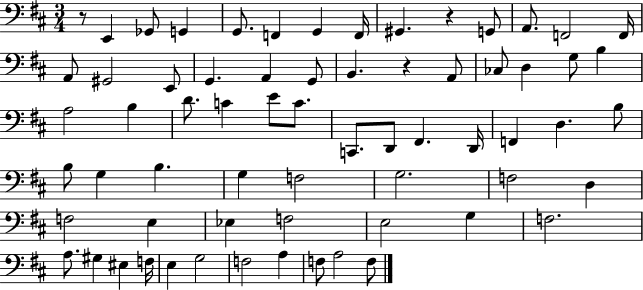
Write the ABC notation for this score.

X:1
T:
M:3/4
L:1/8
K:D clef=bass
z E,,2 _G,, =G,,2 | G,,3/2 =F,,2 G,,2 =F,,/2 | ^G,,3 z2 =G,, | A,,3/2 =F,,4 =F,,/2 |
A,, ^G,,4 E,, | G,,3 A,,2 G,, | B,,3 z2 A,, | _C, D,2 G, B,2 |
A,4 B,2 | D3/2 =C2 E =C3/2 | =C,,3/2 D,, F,,3 D,,/2 | =F,,2 D,3 B, |
B, G,2 B,3 | G,2 =F,4 | G,6 | =F,4 D,2 |
=F,4 E,2 | _E,2 =F,4 | E,4 G,2 | =F,6 |
A,3/2 ^G,2 ^E,2 =F,/2 | E,2 G,4 | =F,4 A,2 | =F, A,4 =F, |]